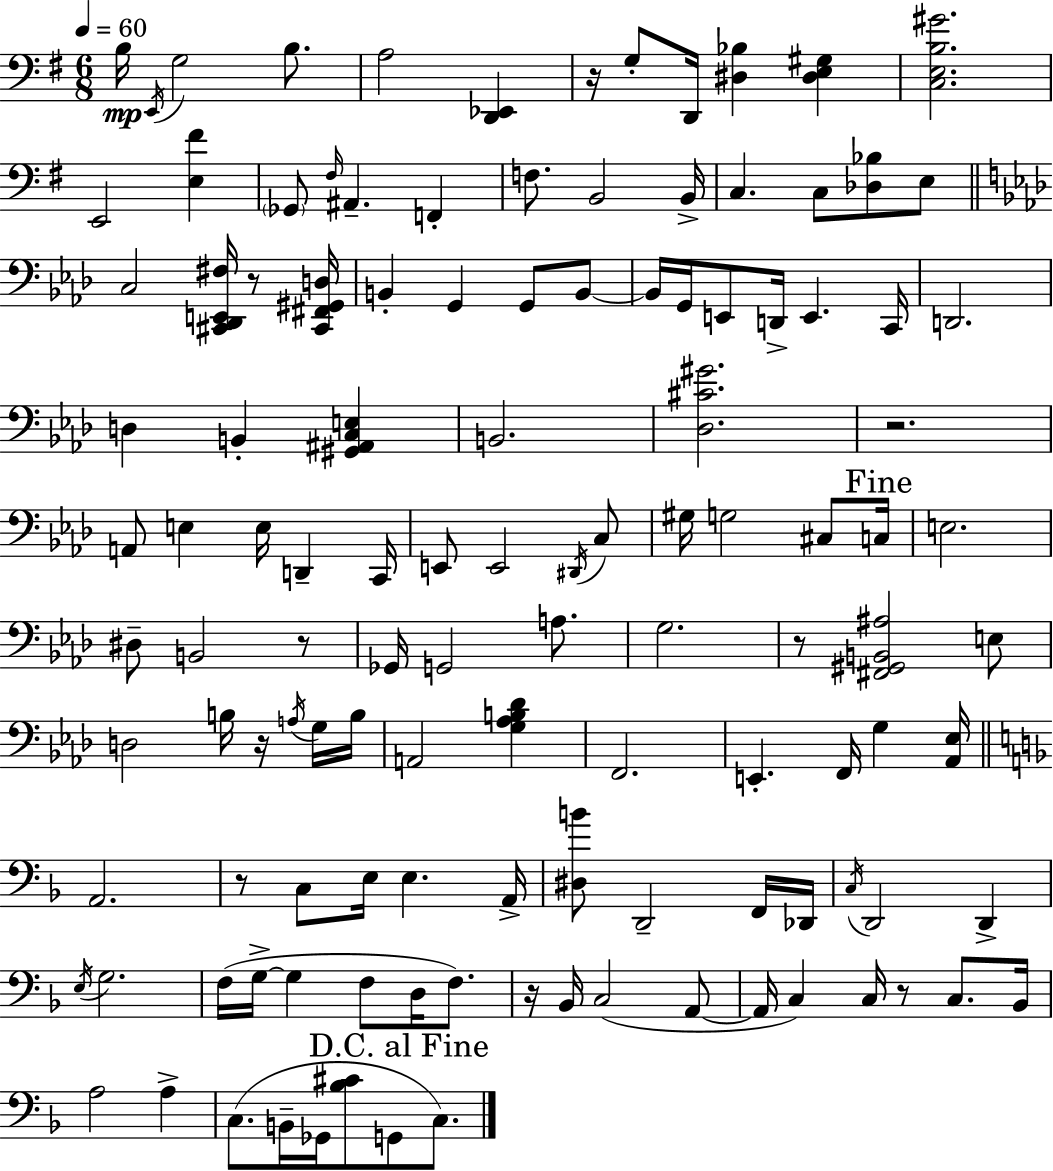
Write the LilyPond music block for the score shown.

{
  \clef bass
  \numericTimeSignature
  \time 6/8
  \key e \minor
  \tempo 4 = 60
  b16\mp \acciaccatura { e,16 } g2 b8. | a2 <d, ees,>4 | r16 g8-. d,16 <dis bes>4 <dis e gis>4 | <c e b gis'>2. | \break e,2 <e fis'>4 | \parenthesize ges,8 \grace { fis16 } ais,4.-- f,4-. | f8. b,2 b,16-> | c4. c8 <des bes>8 e8 | \break \bar "||" \break \key f \minor c2 <cis, des, e, fis>16 r8 <cis, fis, gis, d>16 | b,4-. g,4 g,8 b,8~ | b,16 g,16 e,8 d,16-> e,4. c,16 | d,2. | \break d4 b,4-. <gis, ais, c e>4 | b,2. | <des cis' gis'>2. | r2. | \break a,8 e4 e16 d,4-- c,16 | e,8 e,2 \acciaccatura { dis,16 } c8 | gis16 g2 cis8 c16 | \once \override Score.RehearsalMark.break-visibility = #begin-of-line-invisible \once \override Score.RehearsalMark.self-alignment-X = #RIGHT \mark "Fine" e2. | \break dis8-- b,2 r8 | ges,16 g,2 a8. | g2. | r8 <fis, gis, b, ais>2 e8 | \break d2 b16 r16 \acciaccatura { a16 } g16 b16 | a,2 <g aes b des'>4 | f,2. | e,4.-. f,16 g4 <aes, ees>16 | \break \bar "||" \break \key f \major a,2. | r8 c8 e16 e4. a,16-> | <dis b'>8 d,2-- f,16 des,16 | \acciaccatura { c16 } d,2 d,4-> | \break \acciaccatura { e16 } g2. | f16( g16->~ g4 f8 d16 f8.) | r16 bes,16 c2( a,8~ | a,16 c4) c16 r8 c8. bes,16 | \break a2 a4-> | c8.( b,16-- ges,16 <bes cis'>8 g,8 c8.) | \once \override Score.RehearsalMark.break-visibility = #begin-of-line-invisible \once \override Score.RehearsalMark.self-alignment-X = #RIGHT \mark "D.C. al Fine" \bar "|."
}